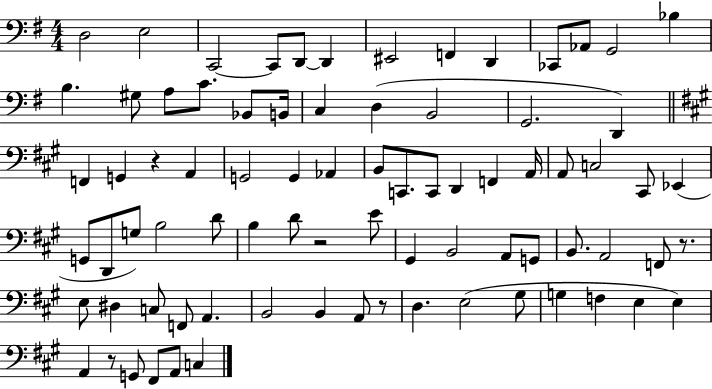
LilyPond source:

{
  \clef bass
  \numericTimeSignature
  \time 4/4
  \key g \major
  d2 e2 | c,2~ c,8 d,8~ d,4 | eis,2 f,4 d,4 | ces,8 aes,8 g,2 bes4 | \break b4. gis8 a8 c'8. bes,8 b,16 | c4 d4( b,2 | g,2. d,4) | \bar "||" \break \key a \major f,4 g,4 r4 a,4 | g,2 g,4 aes,4 | b,8 c,8. c,8 d,4 f,4 a,16 | a,8 c2 cis,8 ees,4( | \break g,8 d,8 g8) b2 d'8 | b4 d'8 r2 e'8 | gis,4 b,2 a,8 g,8 | b,8. a,2 f,8 r8. | \break e8 dis4 c8 f,8 a,4. | b,2 b,4 a,8 r8 | d4. e2( gis8 | g4 f4 e4 e4) | \break a,4 r8 g,8 fis,8 a,8 c4 | \bar "|."
}